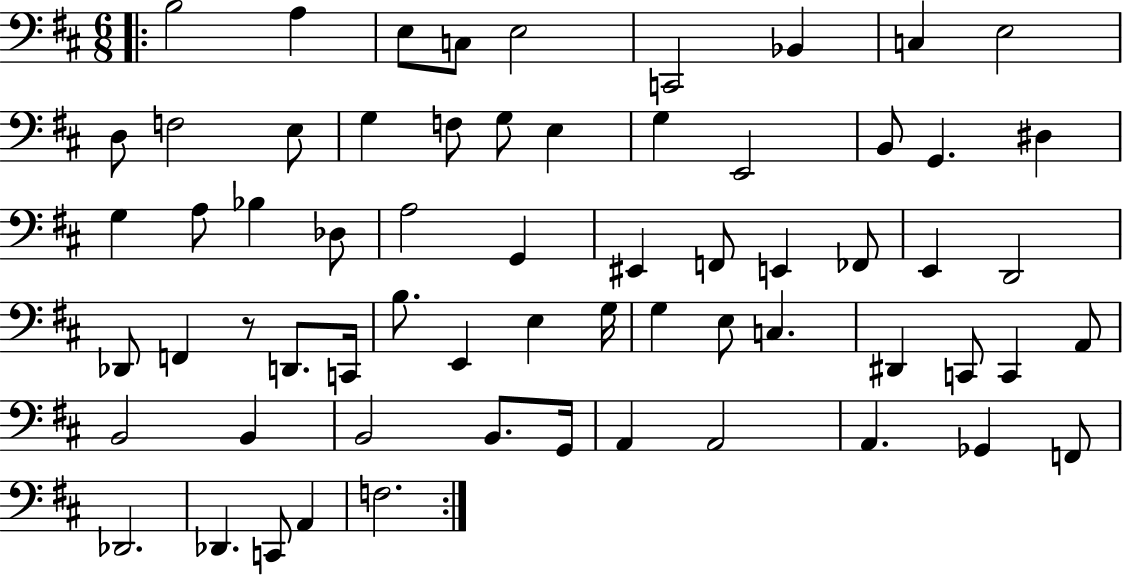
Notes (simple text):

B3/h A3/q E3/e C3/e E3/h C2/h Bb2/q C3/q E3/h D3/e F3/h E3/e G3/q F3/e G3/e E3/q G3/q E2/h B2/e G2/q. D#3/q G3/q A3/e Bb3/q Db3/e A3/h G2/q E#2/q F2/e E2/q Fb2/e E2/q D2/h Db2/e F2/q R/e D2/e. C2/s B3/e. E2/q E3/q G3/s G3/q E3/e C3/q. D#2/q C2/e C2/q A2/e B2/h B2/q B2/h B2/e. G2/s A2/q A2/h A2/q. Gb2/q F2/e Db2/h. Db2/q. C2/e A2/q F3/h.